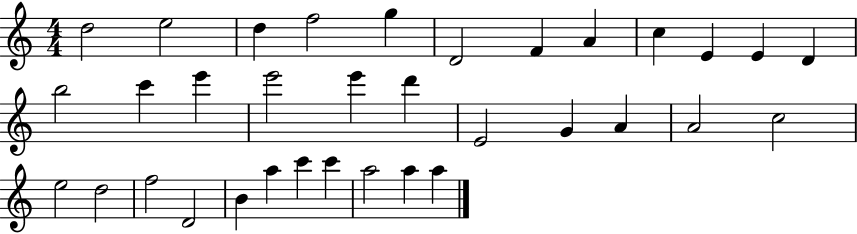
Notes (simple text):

D5/h E5/h D5/q F5/h G5/q D4/h F4/q A4/q C5/q E4/q E4/q D4/q B5/h C6/q E6/q E6/h E6/q D6/q E4/h G4/q A4/q A4/h C5/h E5/h D5/h F5/h D4/h B4/q A5/q C6/q C6/q A5/h A5/q A5/q